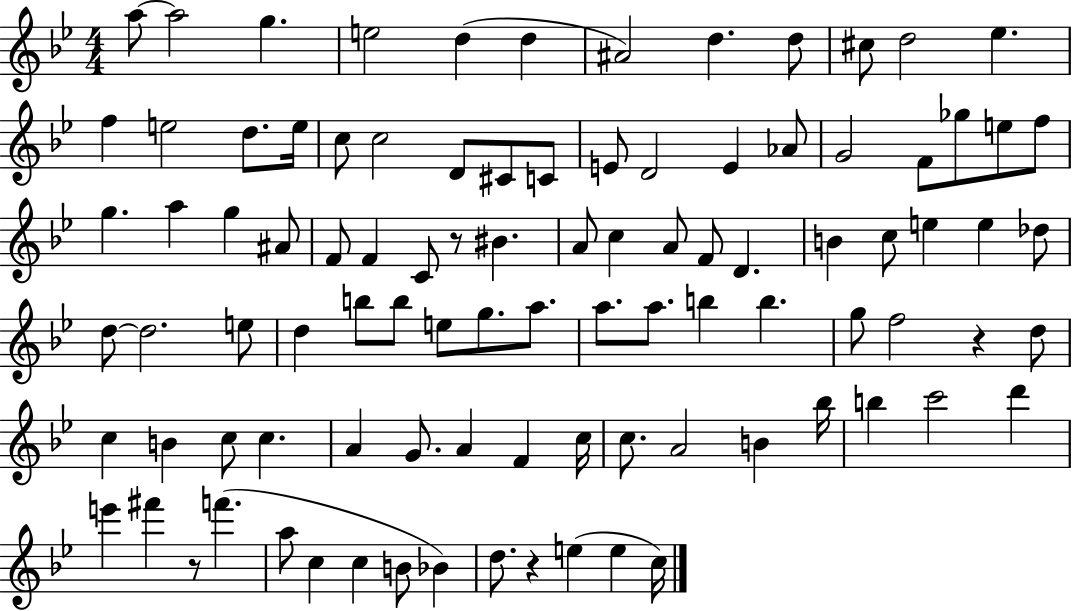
A5/e A5/h G5/q. E5/h D5/q D5/q A#4/h D5/q. D5/e C#5/e D5/h Eb5/q. F5/q E5/h D5/e. E5/s C5/e C5/h D4/e C#4/e C4/e E4/e D4/h E4/q Ab4/e G4/h F4/e Gb5/e E5/e F5/e G5/q. A5/q G5/q A#4/e F4/e F4/q C4/e R/e B#4/q. A4/e C5/q A4/e F4/e D4/q. B4/q C5/e E5/q E5/q Db5/e D5/e D5/h. E5/e D5/q B5/e B5/e E5/e G5/e. A5/e. A5/e. A5/e. B5/q B5/q. G5/e F5/h R/q D5/e C5/q B4/q C5/e C5/q. A4/q G4/e. A4/q F4/q C5/s C5/e. A4/h B4/q Bb5/s B5/q C6/h D6/q E6/q F#6/q R/e F6/q. A5/e C5/q C5/q B4/e Bb4/q D5/e. R/q E5/q E5/q C5/s